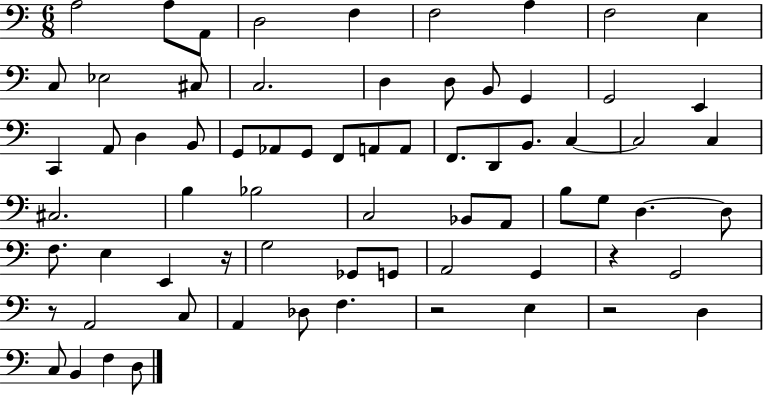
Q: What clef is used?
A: bass